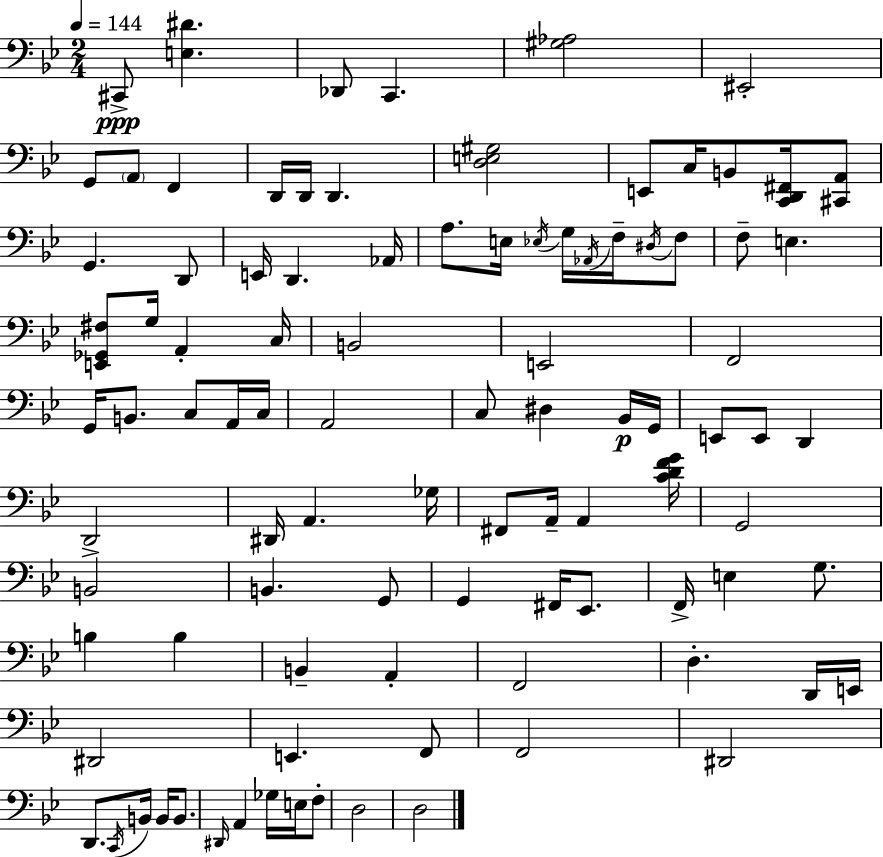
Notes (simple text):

C#2/e [E3,D#4]/q. Db2/e C2/q. [G#3,Ab3]/h E#2/h G2/e A2/e F2/q D2/s D2/s D2/q. [D3,E3,G#3]/h E2/e C3/s B2/e [C2,D2,F#2]/s [C#2,A2]/e G2/q. D2/e E2/s D2/q. Ab2/s A3/e. E3/s {Eb3/s} G3/s {Ab2/s} F3/s {D#3/s} F3/e F3/e E3/q. [E2,Gb2,F#3]/e G3/s A2/q C3/s B2/h E2/h F2/h G2/s B2/e. C3/e A2/s C3/s A2/h C3/e D#3/q Bb2/s G2/s E2/e E2/e D2/q D2/h D#2/s A2/q. Gb3/s F#2/e A2/s A2/q [C4,D4,F4,G4]/s G2/h B2/h B2/q. G2/e G2/q F#2/s Eb2/e. F2/s E3/q G3/e. B3/q B3/q B2/q A2/q F2/h D3/q. D2/s E2/s D#2/h E2/q. F2/e F2/h D#2/h D2/e. {C2/s} B2/s B2/s B2/e. {D#2/s} A2/q Gb3/s E3/s F3/e D3/h D3/h